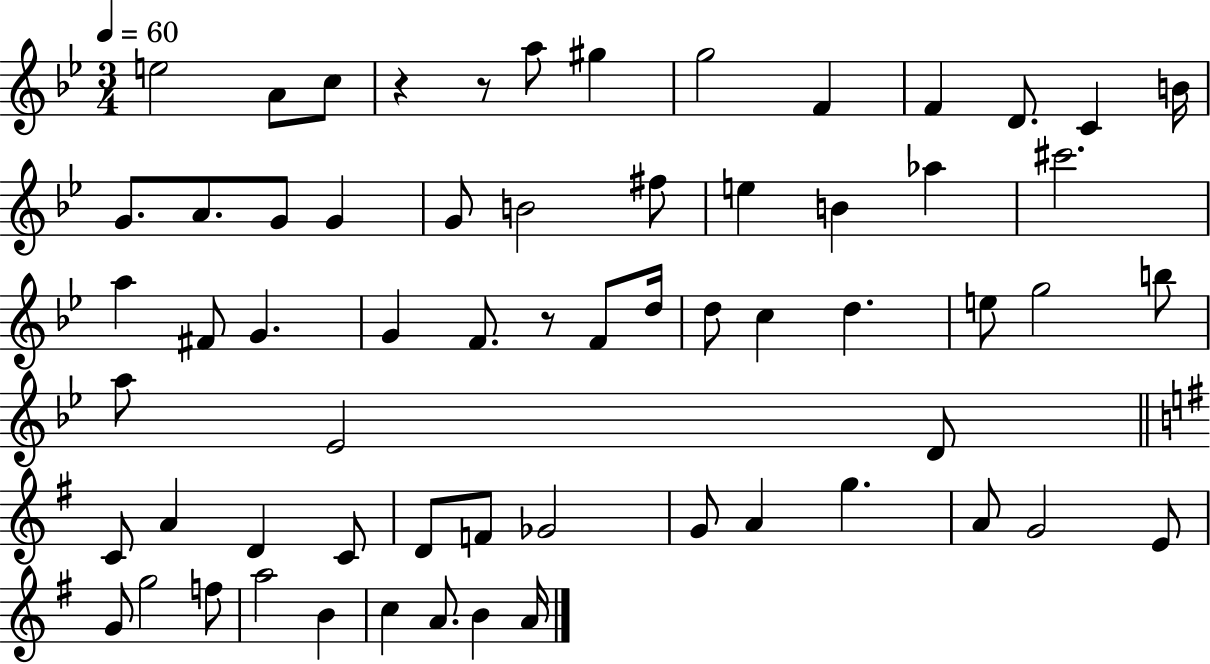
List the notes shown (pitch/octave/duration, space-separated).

E5/h A4/e C5/e R/q R/e A5/e G#5/q G5/h F4/q F4/q D4/e. C4/q B4/s G4/e. A4/e. G4/e G4/q G4/e B4/h F#5/e E5/q B4/q Ab5/q C#6/h. A5/q F#4/e G4/q. G4/q F4/e. R/e F4/e D5/s D5/e C5/q D5/q. E5/e G5/h B5/e A5/e Eb4/h D4/e C4/e A4/q D4/q C4/e D4/e F4/e Gb4/h G4/e A4/q G5/q. A4/e G4/h E4/e G4/e G5/h F5/e A5/h B4/q C5/q A4/e. B4/q A4/s